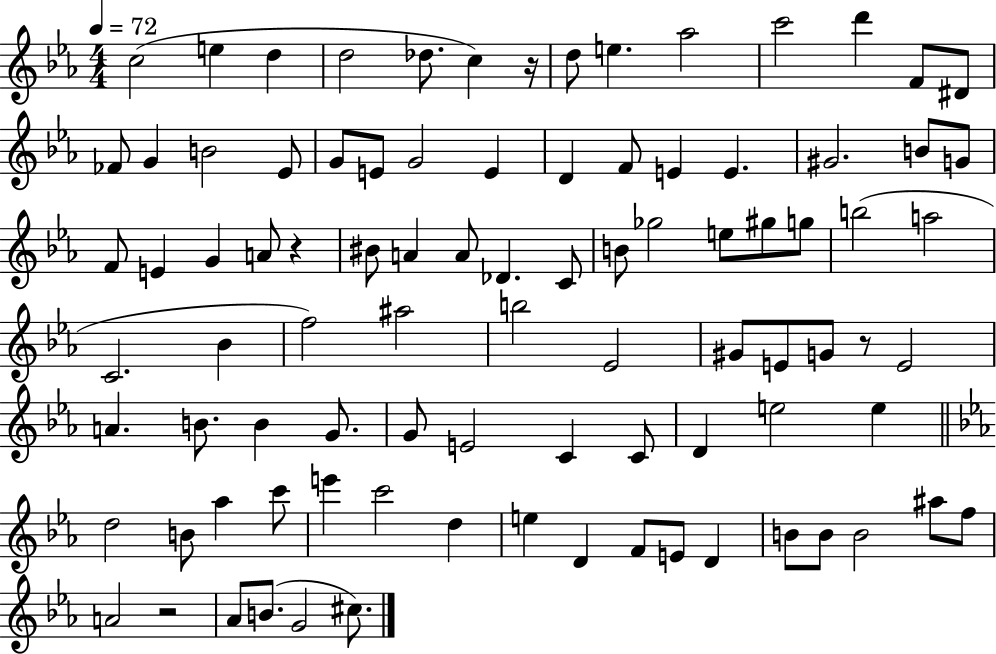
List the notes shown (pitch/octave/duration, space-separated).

C5/h E5/q D5/q D5/h Db5/e. C5/q R/s D5/e E5/q. Ab5/h C6/h D6/q F4/e D#4/e Fb4/e G4/q B4/h Eb4/e G4/e E4/e G4/h E4/q D4/q F4/e E4/q E4/q. G#4/h. B4/e G4/e F4/e E4/q G4/q A4/e R/q B#4/e A4/q A4/e Db4/q. C4/e B4/e Gb5/h E5/e G#5/e G5/e B5/h A5/h C4/h. Bb4/q F5/h A#5/h B5/h Eb4/h G#4/e E4/e G4/e R/e E4/h A4/q. B4/e. B4/q G4/e. G4/e E4/h C4/q C4/e D4/q E5/h E5/q D5/h B4/e Ab5/q C6/e E6/q C6/h D5/q E5/q D4/q F4/e E4/e D4/q B4/e B4/e B4/h A#5/e F5/e A4/h R/h Ab4/e B4/e. G4/h C#5/e.